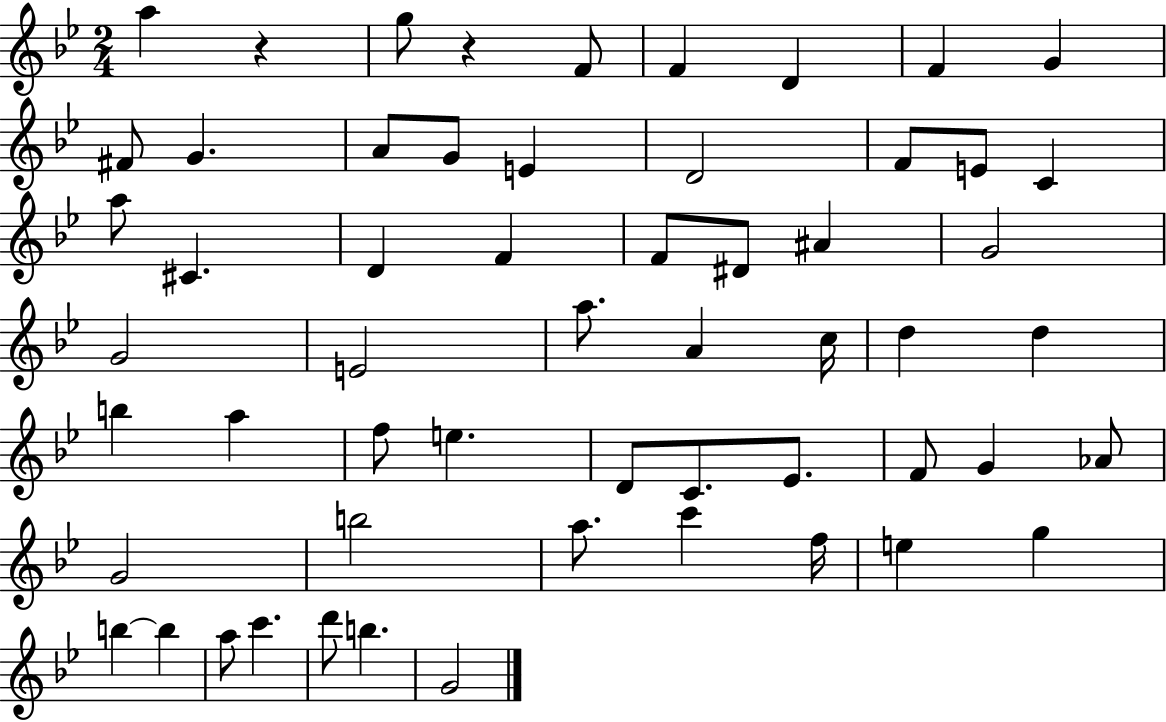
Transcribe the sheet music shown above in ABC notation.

X:1
T:
M:2/4
L:1/8
K:Bb
a2 z2 | g z2 F | F2 D2 | F2 G2 |
^F G3 | A G =E2 | D4 | F =E C2 |
a ^C3 | D2 F2 | F ^D ^A2 | G4 |
G4 | =E4 | a3/2 A2 c/2 | d2 d2 |
=b2 a2 | f =e3 | D C3/2 E3/2 | F G2 _A |
G4 | =b4 | a3/2 c'2 f/2 | =e2 g2 |
=b2- =b2 | a c'3 | d' =b3 | G4 |]